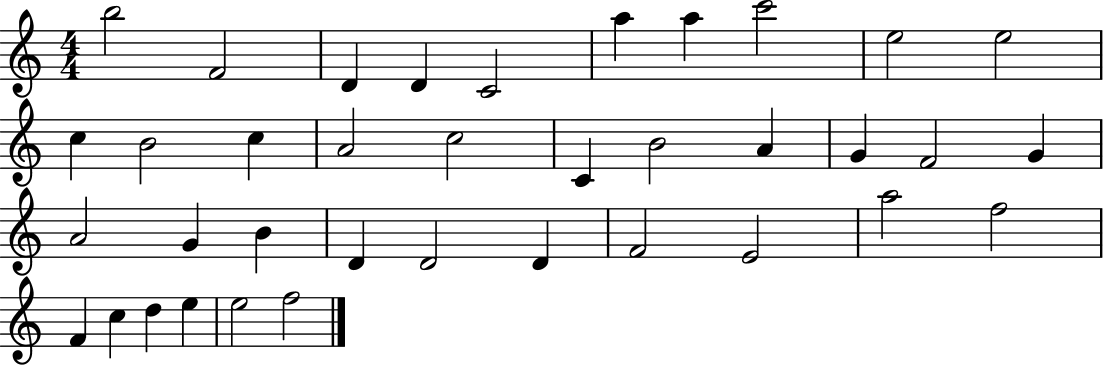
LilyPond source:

{
  \clef treble
  \numericTimeSignature
  \time 4/4
  \key c \major
  b''2 f'2 | d'4 d'4 c'2 | a''4 a''4 c'''2 | e''2 e''2 | \break c''4 b'2 c''4 | a'2 c''2 | c'4 b'2 a'4 | g'4 f'2 g'4 | \break a'2 g'4 b'4 | d'4 d'2 d'4 | f'2 e'2 | a''2 f''2 | \break f'4 c''4 d''4 e''4 | e''2 f''2 | \bar "|."
}